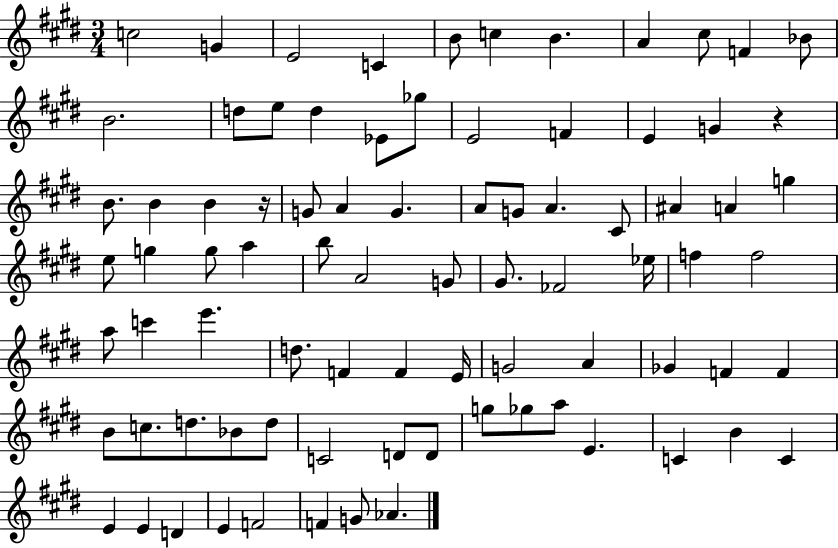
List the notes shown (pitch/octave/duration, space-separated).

C5/h G4/q E4/h C4/q B4/e C5/q B4/q. A4/q C#5/e F4/q Bb4/e B4/h. D5/e E5/e D5/q Eb4/e Gb5/e E4/h F4/q E4/q G4/q R/q B4/e. B4/q B4/q R/s G4/e A4/q G4/q. A4/e G4/e A4/q. C#4/e A#4/q A4/q G5/q E5/e G5/q G5/e A5/q B5/e A4/h G4/e G#4/e. Fb4/h Eb5/s F5/q F5/h A5/e C6/q E6/q. D5/e. F4/q F4/q E4/s G4/h A4/q Gb4/q F4/q F4/q B4/e C5/e. D5/e. Bb4/e D5/e C4/h D4/e D4/e G5/e Gb5/e A5/e E4/q. C4/q B4/q C4/q E4/q E4/q D4/q E4/q F4/h F4/q G4/e Ab4/q.